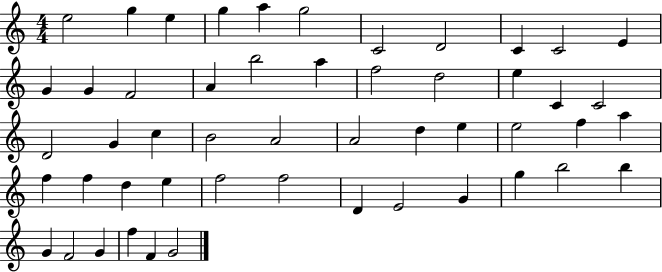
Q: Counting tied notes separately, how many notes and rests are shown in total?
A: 51